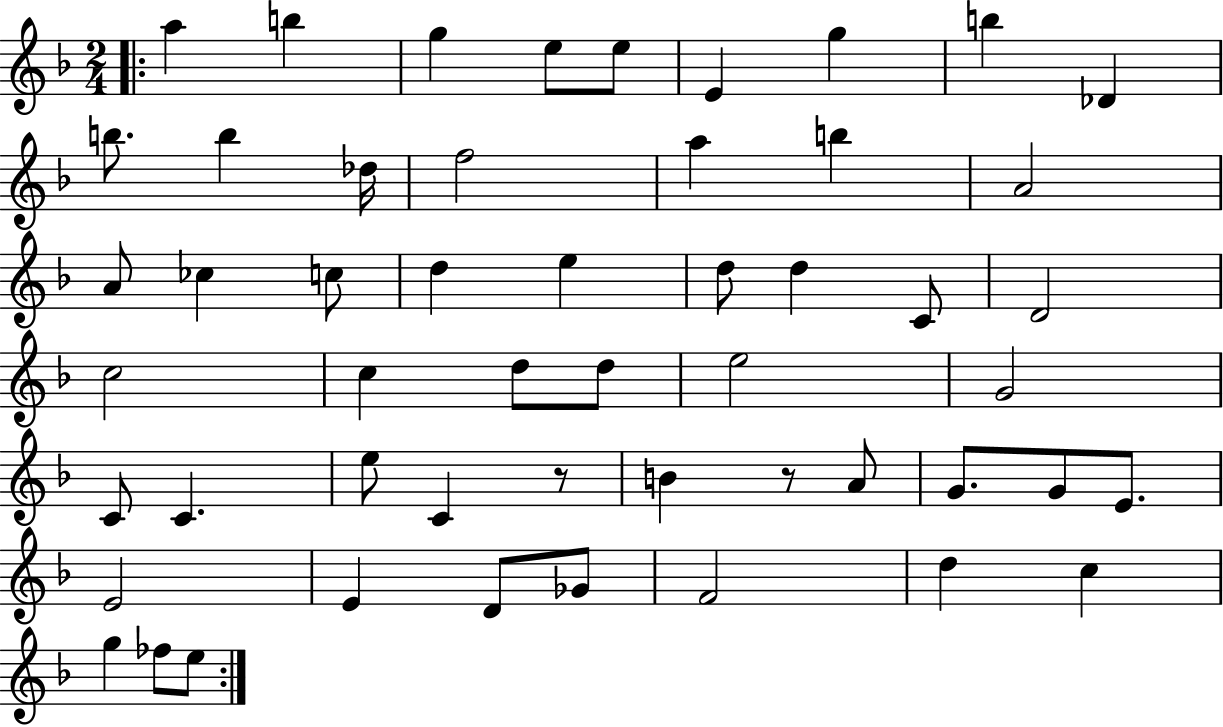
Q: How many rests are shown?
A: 2